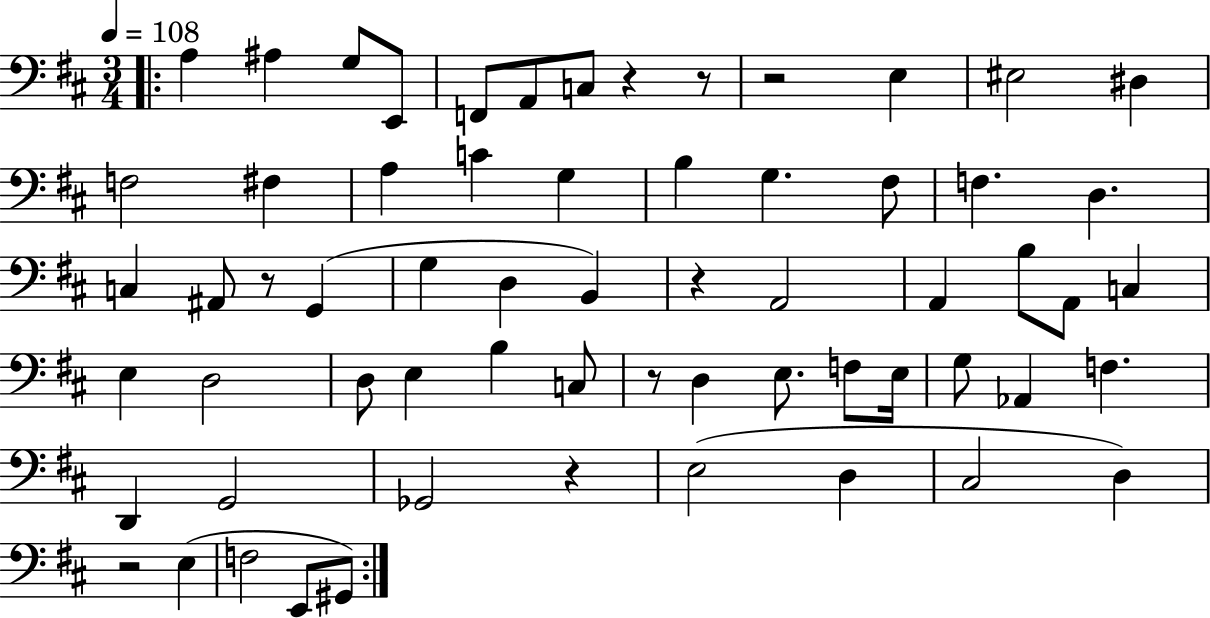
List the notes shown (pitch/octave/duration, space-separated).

A3/q A#3/q G3/e E2/e F2/e A2/e C3/e R/q R/e R/h E3/q E#3/h D#3/q F3/h F#3/q A3/q C4/q G3/q B3/q G3/q. F#3/e F3/q. D3/q. C3/q A#2/e R/e G2/q G3/q D3/q B2/q R/q A2/h A2/q B3/e A2/e C3/q E3/q D3/h D3/e E3/q B3/q C3/e R/e D3/q E3/e. F3/e E3/s G3/e Ab2/q F3/q. D2/q G2/h Gb2/h R/q E3/h D3/q C#3/h D3/q R/h E3/q F3/h E2/e G#2/e